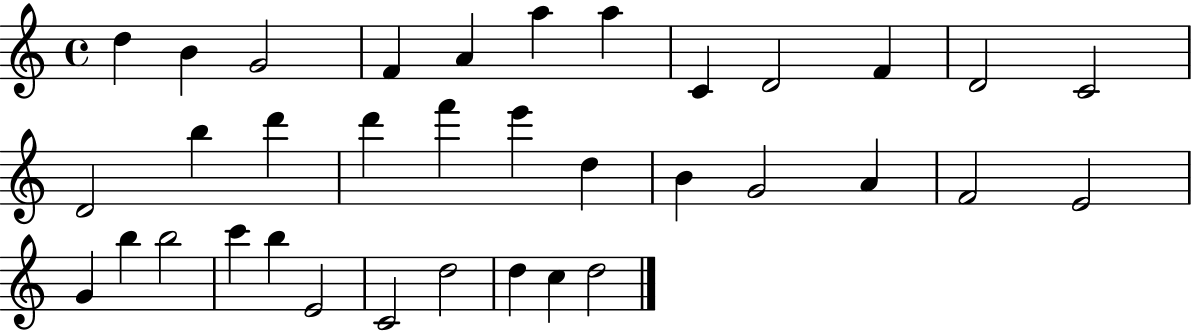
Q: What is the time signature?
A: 4/4